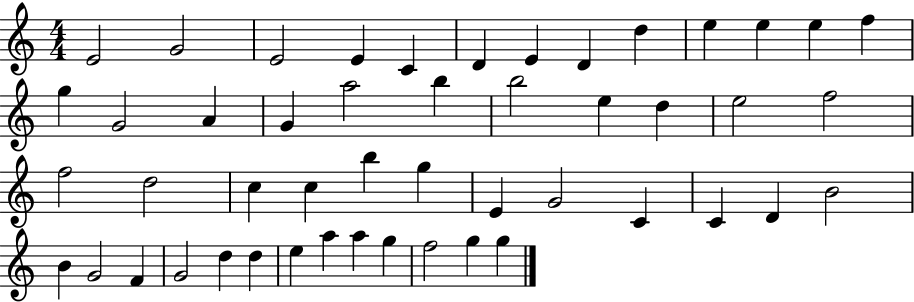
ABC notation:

X:1
T:
M:4/4
L:1/8
K:C
E4 G4 | E4 E2 C2 | D2 E2 D2 d2 | e2 e2 e2 f2 |
g2 G4 A2 | G2 a4 b2 | b4 e2 d2 | e4 f4 |
f4 d4 | c2 c2 b2 g2 | E2 G4 C2 | C2 D2 B4 |
B2 G4 F2 | G4 d2 d2 | e2 a2 a2 g2 | f4 g2 g2 |]